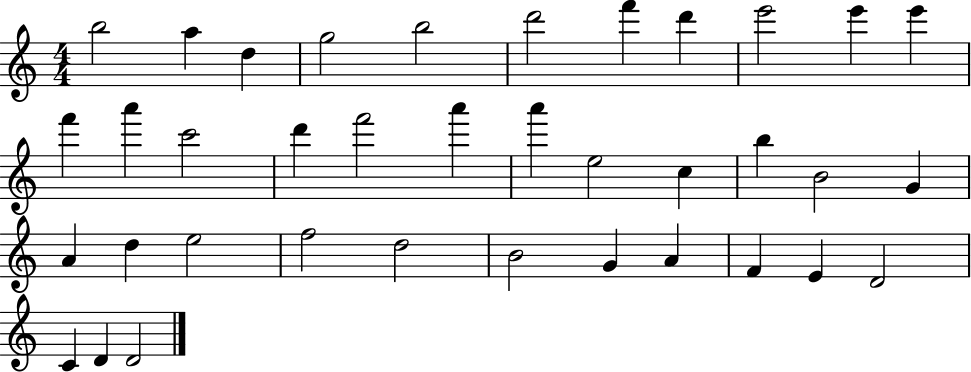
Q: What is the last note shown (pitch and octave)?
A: D4